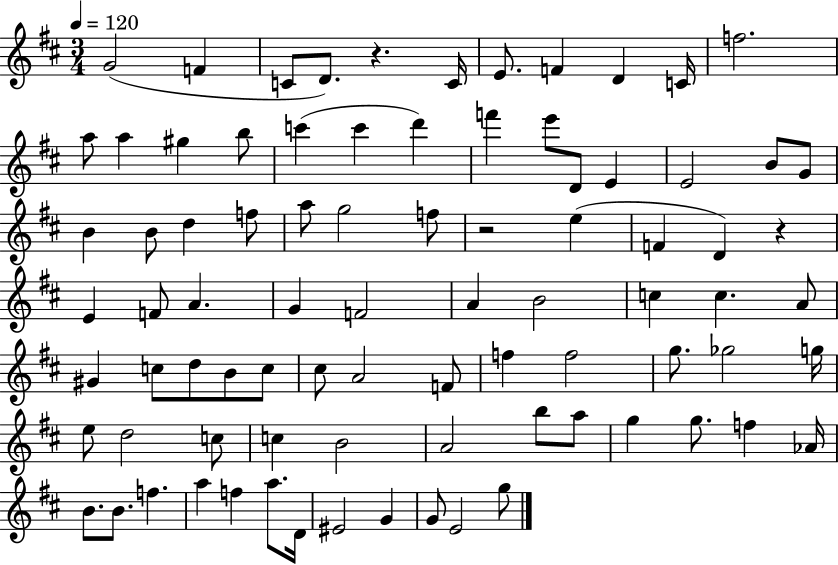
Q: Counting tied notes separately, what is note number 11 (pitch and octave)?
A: A5